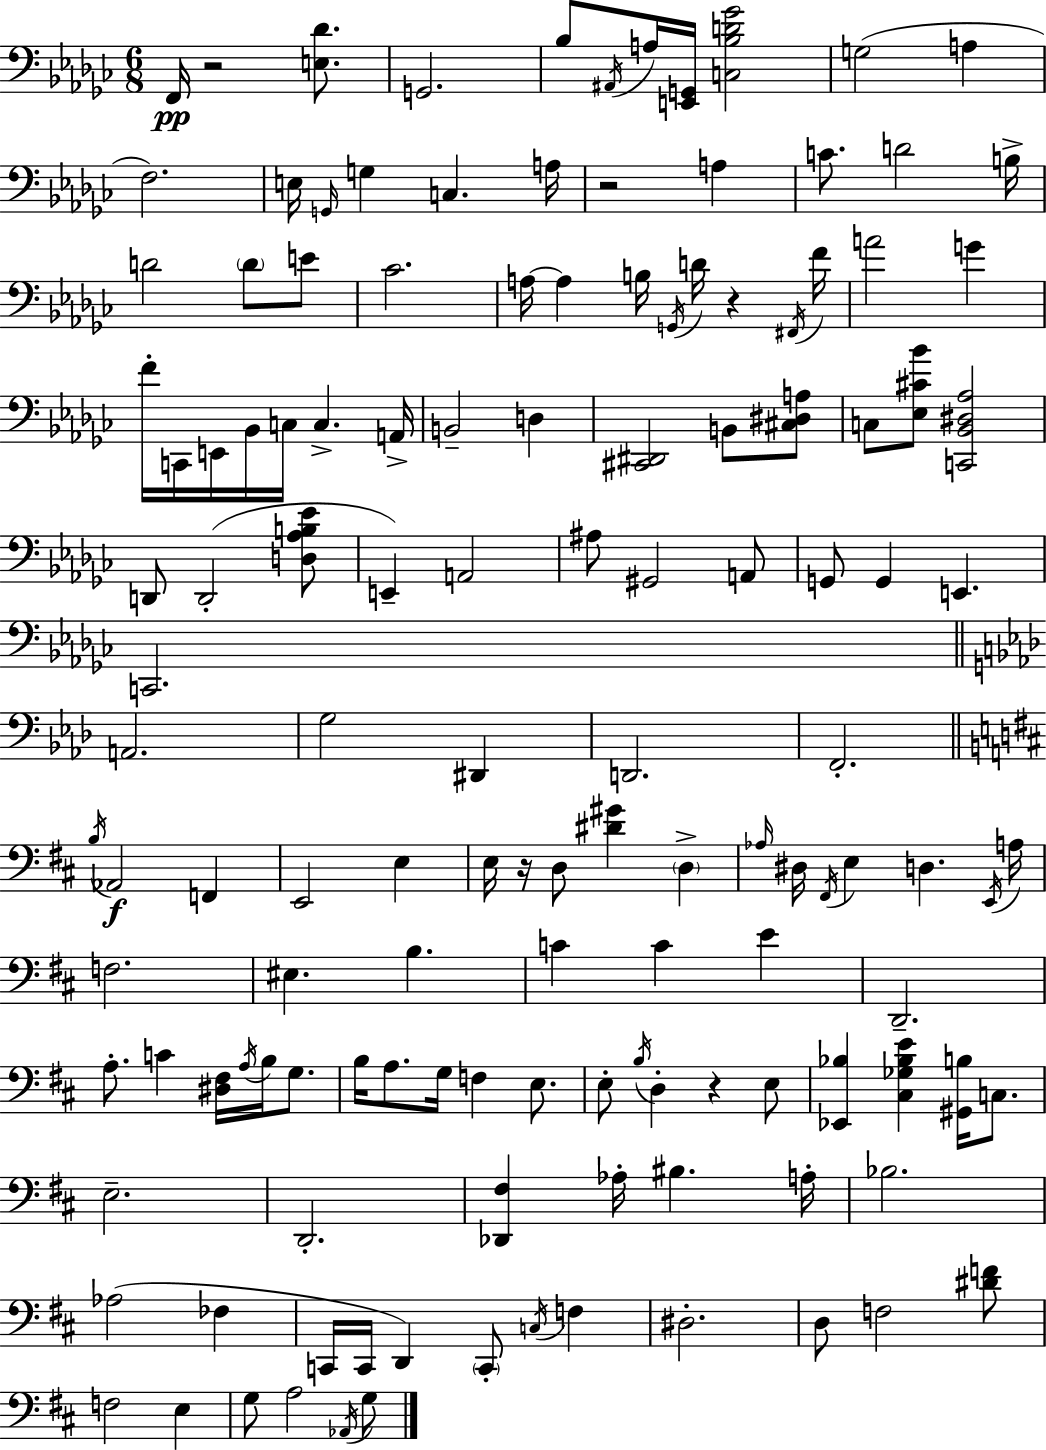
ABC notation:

X:1
T:
M:6/8
L:1/8
K:Ebm clef=bass
!pp!F,,/2 z4 [=E,D]3/2 | =G,,6 | B, {/^A,,/2} =A,/2 [=E,,=G,,]/2 [=C,B,=D_G]4 | (=G,4 =A,2 |
F,6) | =E,/2 {=G,,/2} =G,2 =C,3 =A,/2 | z4 =A,2 | =C3/2 =D4 !accent!=B,/2 |
=D4 =D =E | C6 | =A,/2- =A,2 =B,/2 {/=G,,/2} =D/2 z2 {/^F,,/2} =F/2 | =A4 =G2 |
.F/2 =C,,/2 =E,,/2 B,,/2 =C,/2 !accent!=C,3 !accent!=A,,/2 | !tenuto!=B,,4 =D,2 | [^C,,^D,,]4 =B,, [^C,^D,=A,] | =C, [E,^CB] [=C,,B,,^D,A,]4 |
=D,, (.=D,,4 [=D,A,=B,E] | !tenuto!=E,,2) =A,,4 | ^A, ^G,,4 =A,, | =G,, =G,,2 =E,,3 |
=C,,6 ||
K:Fm clef=bass
=A,,6 | G,4 ^D,,2 | =D,,6 | .F,,6 ||
K:Bm clef=bass
{/B,/2} !f!_A,,4 =F,,2 | E,,4 E,2 | E,/2 z/2 D, [^D^G]2 !accent!=D,2 | {_A,/2} ^D,/2 {/F,,/2} E,2 =D,3 {/E,,/2} =A,/2 |
=F,6 | ^E,3 B,3 | =C2 =C2 E2 | !tenuto!D,,6 |
.A,3/2 =C2 [^D,F,]/2 {/A,/2} B,/2 G,3/2 | B,/2 A,3/2 G,/2 =F,2 E,3/2 | .E, {/B,/2} .D,2 z2 E, | [_E,,_B,]2 [C,_G,_B,=E]2 [^G,,=B,]/2 =C,3/2 |
!tenuto!E,6 | .D,,6 | [_D,,F,]2 ._A,/2 ^B,3 .=A,/2 | _B,6 |
(_A,4 _F,2 | =C,,/2 =C,,/2 D,,2) .=C,, {/=C,/2} =F,2 | .^D,6 | D, =F,4 [^D=F] |
=F,4 E,2 | G, A,4 {/_A,,/2} G, |]